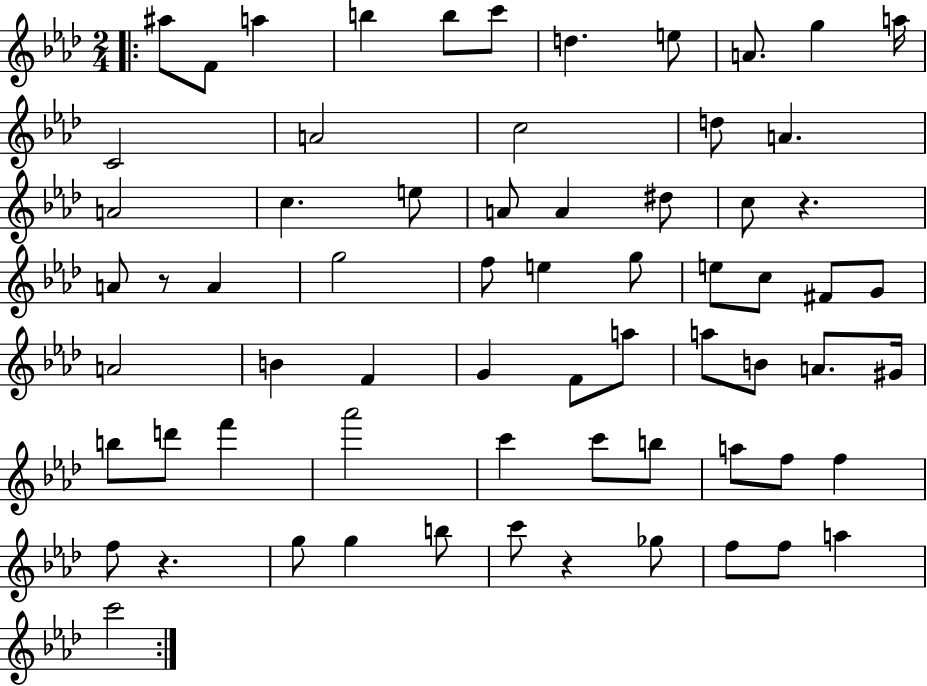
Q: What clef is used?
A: treble